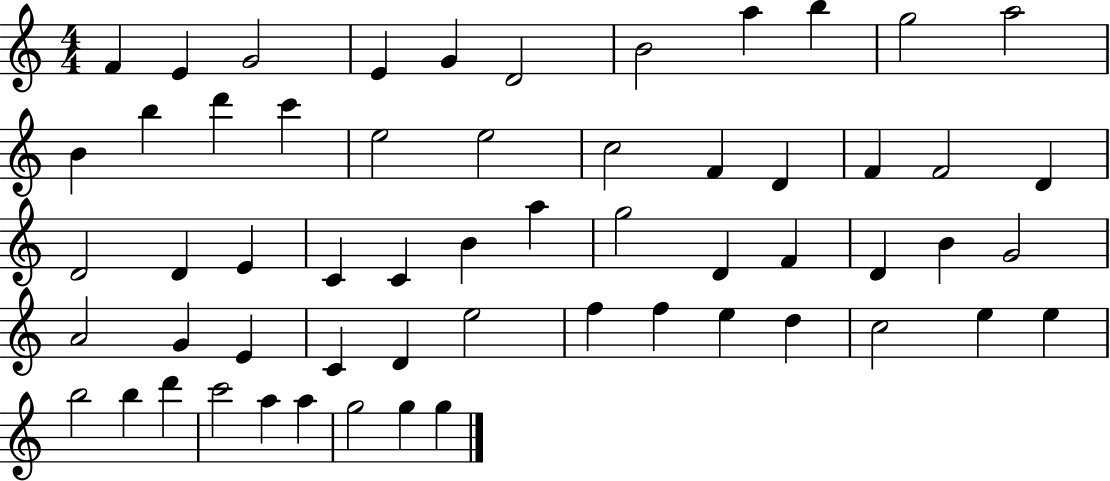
X:1
T:
M:4/4
L:1/8
K:C
F2 E2 G4 | E2 G2 D4 | B4 a2 b2 | g4 a4 |
B2 b2 d'2 c'2 | e4 e4 | c4 F2 D2 | F2 F4 D2 |
D4 D2 E2 | C2 C2 B2 a2 | g4 D2 F2 | D2 B2 G4 |
A4 G2 E2 | C2 D2 e4 | f2 f2 e2 d2 | c4 e2 e2 |
b4 b2 d'2 | c'4 a2 a2 | g4 g2 g2 |]